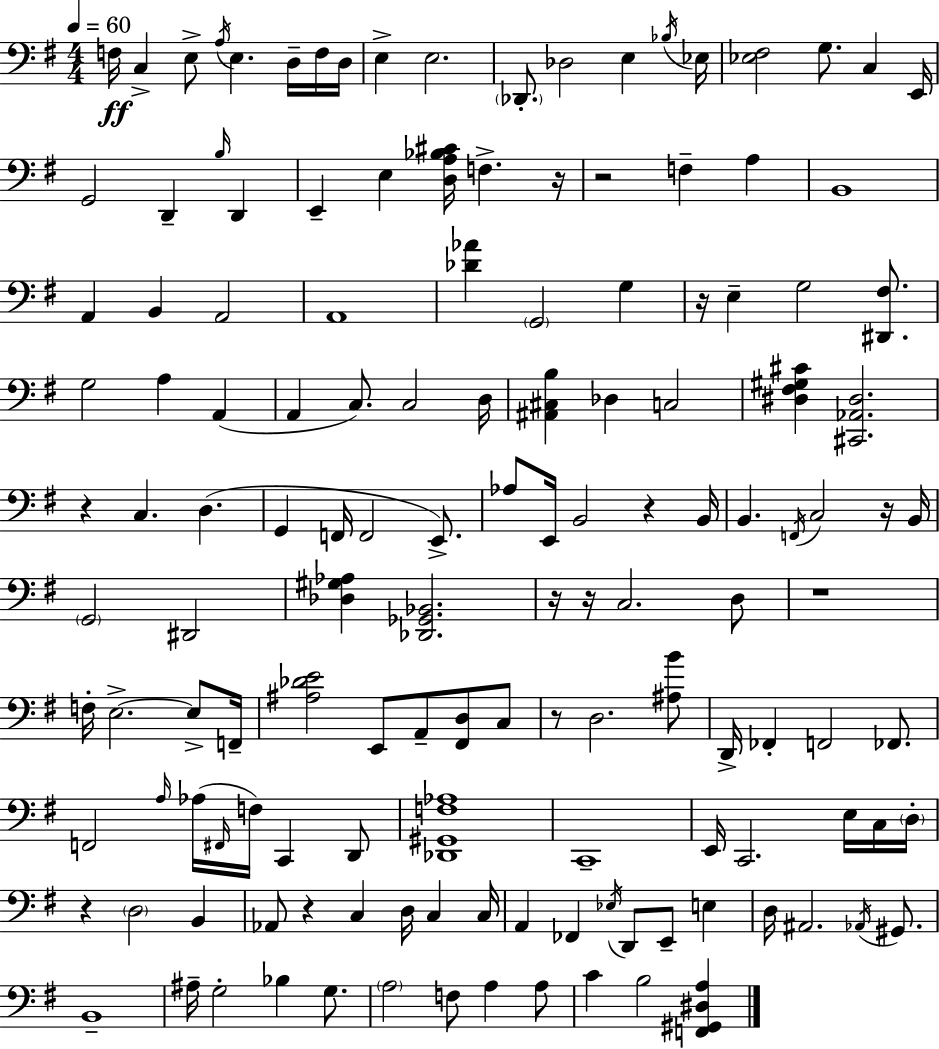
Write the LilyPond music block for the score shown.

{
  \clef bass
  \numericTimeSignature
  \time 4/4
  \key g \major
  \tempo 4 = 60
  f16\ff c4-> e8-> \acciaccatura { a16 } e4. d16-- f16 d16 | e4-> e2. | \parenthesize des,8.-. des2 e4 \acciaccatura { bes16 } ees16 | <ees fis>2 g8. c4 e,16 | \break g,2 d,4-- \grace { b16 } d,4 | e,4-- e4 <d a bes cis'>16 f4.-> r16 | r2 f4-- a4 | b,1 | \break a,4 b,4 a,2 | a,1 | <des' aes'>4 \parenthesize g,2 g4 | r16 e4-- g2 <dis, fis>8. | \break g2 a4 a,4( | a,4 c8.) c2 d16 | <ais, cis b>4 des4 c2 | <dis fis gis cis'>4 <cis, aes, dis>2. | \break r4 c4. d4.( | g,4 f,16 f,2 e,8.->) | aes8 e,16 b,2 r4 b,16 | b,4. \acciaccatura { f,16 } c2 r16 b,16 | \break \parenthesize g,2 dis,2 | <des gis aes>4 <des, ges, bes,>2. | r16 r16 c2. d8 | r1 | \break f16-. e2.->~ e8-> f,16-- | <ais des' e'>2 e,8 a,8-- <fis, d>8 c8 | r8 d2. <ais b'>8 | d,16-> fes,4-. f,2 fes,8. | \break f,2 \grace { a16 }( aes16 \grace { fis,16 }) f16 c,4 d,8 | <des, gis, f aes>1 | c,1-- | e,16 c,2. e16 c16 \parenthesize d16-. | \break r4 \parenthesize d2 b,4 | aes,8 r4 c4 d16 c4 c16 | a,4 fes,4 \acciaccatura { ees16 } d,8 e,8-- e4 | d16 ais,2. \acciaccatura { aes,16 } gis,8. | \break b,1-- | ais16-- g2-. bes4 g8. | \parenthesize a2 f8 a4 a8 | c'4 b2 <f, gis, dis a>4 | \break \bar "|."
}